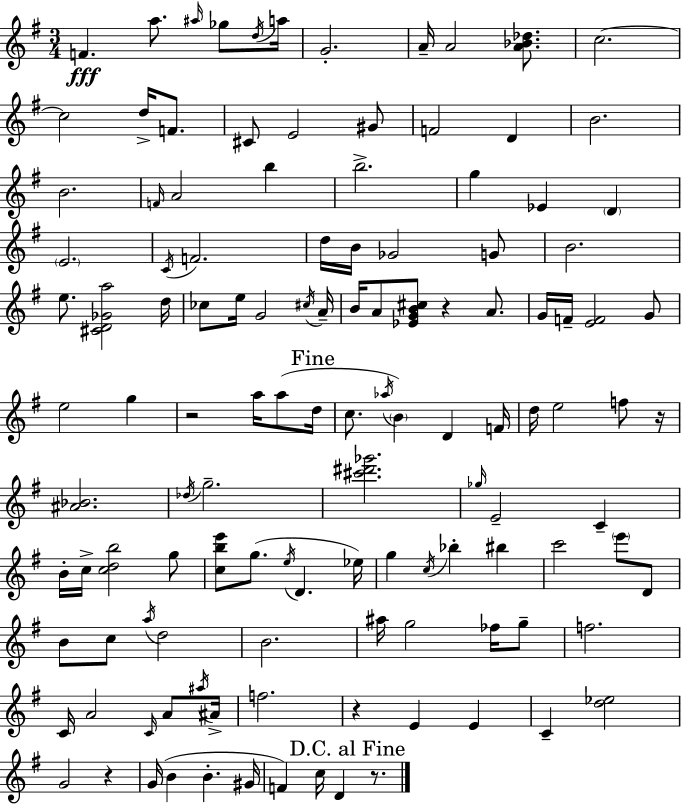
X:1
T:
M:3/4
L:1/8
K:G
!fff!=F3 a3/2 {^a/2} _g {/d/2} =a/2 | .G6 | !tenuto!A/2 A4 [A_B_d]3/2 | c6- |
c4 !accent!d/2 =F3/2 | ^C E4 ^G | =F4 D2 | B6 |
B6 | {=F/2} A4 b2 | !accent!b6 | g2 _E2 D2 |
E6 | {/C/2} =F6 | d/2 B/2 _G4 =G | B6 |
e3/2 [^CD_Ga]4 d/2 | _c e/2 G4 {/^c/2} !tenuto!A/2 | B/2 A [_EGB^c] z2 A3/2 | G/2 !tenuto!=F/2 [E=F]4 G |
e4 g2 | z4 a/2 (a d/2 "^Fine"| c3/2 {/_a/2} B2) D2 =F/2 | d/2 e4 =f z/2 |
[^A_B]6 | {/_d/2} !tenuto!g6 | [^c'^d'_g']6 | {_g/2} !tenuto!E4 !tenuto!C2 |
.B/2 !accent!c/2 [cdb]4 g | [cbe'] (g3/2 {/e/2} D3 _e/2) | g2 {/c/2} ._b2 ^b2 | c'4 e' D |
B c {/a/2} d4 | B6 | ^a/2 g4 _f/2 !tenuto!g | =f6 |
C/2 A4 {C/2} A {/^a/2} !accent!^A/2 | =f6 | z2 E2 E2 | !tenuto!C2 [d_e]4 |
G4 z2 | (G/2 B2 .B3 ^G/2 | =F2) c/2 D2 z3/2 "^D.C. al Fine"|]